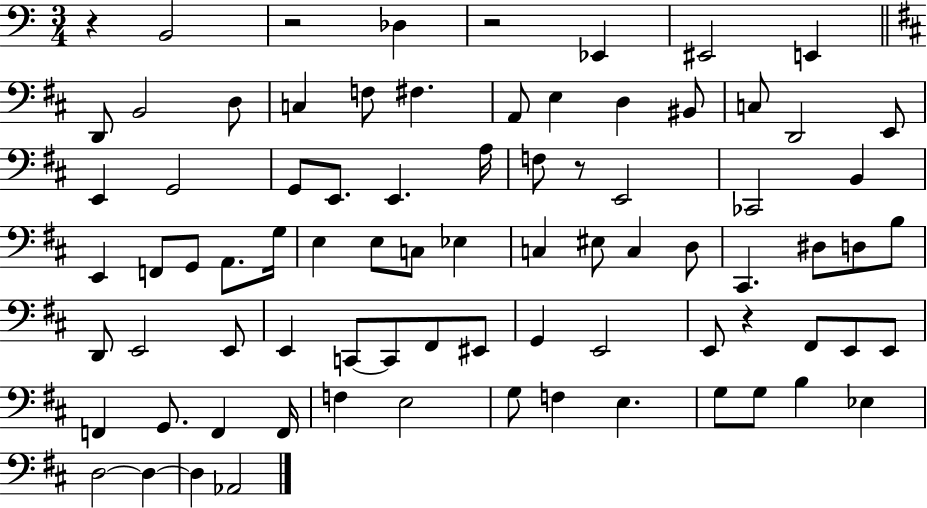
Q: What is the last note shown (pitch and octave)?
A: Ab2